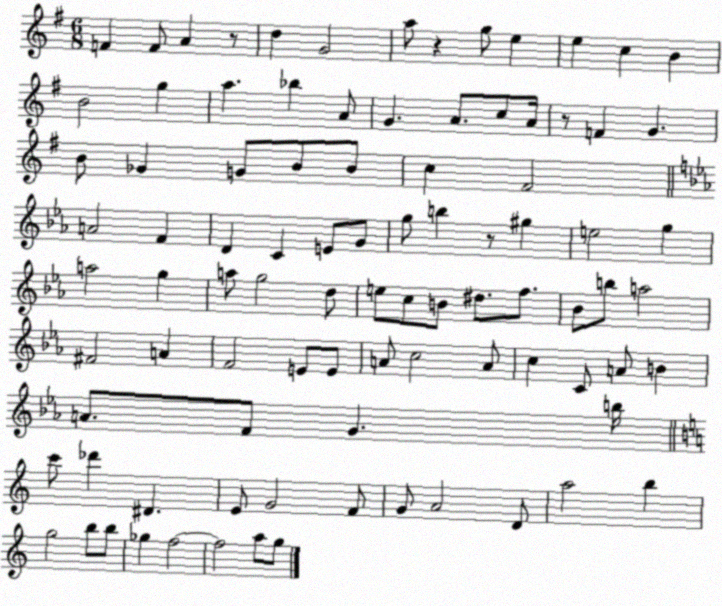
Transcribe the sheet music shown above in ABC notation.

X:1
T:
M:6/8
L:1/8
K:G
=F2 =F A2 z | d2 G4 | a z2 g e2 | e2 c2 B2 |
B4 g2 | a3 _b2 A | G3 A3/2 c A/2 | z =F2 G3 |
B _G2 =G B B | c2 F4 ||
K:Cm
=A4 F2 | D2 C2 =E G | g =b2 z ^g2 | =e4 g2 |
=a4 g2 | =a g4 d | =e c =B ^d3/2 f3/2 | B =b =a4 |
^F4 =A2 | F4 =E =E | =A c4 =A | c2 C =A =B2 |
=A3/2 F G3 =b/2 ||
K:C
c' _d'2 ^D3 | E G4 F | G A4 D | a4 b2 |
g4 b b | _g2 f4- | f4 a g |]